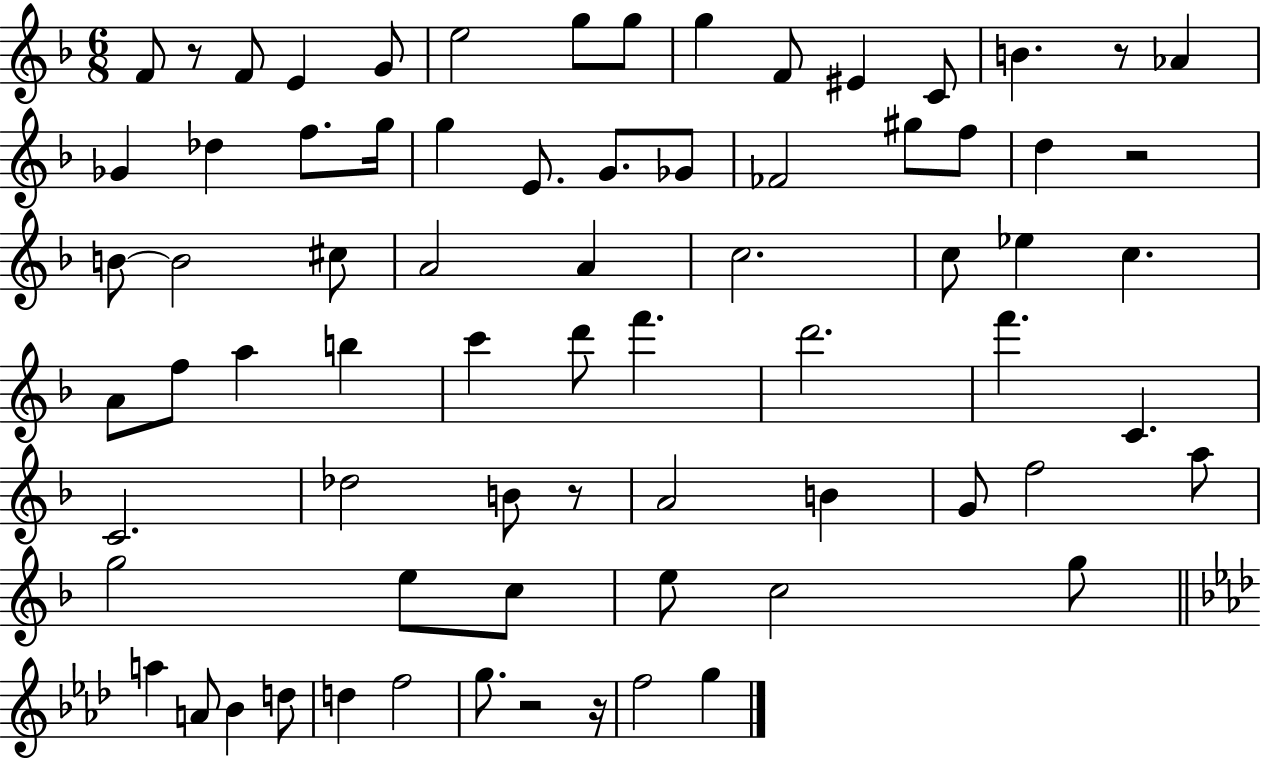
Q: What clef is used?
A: treble